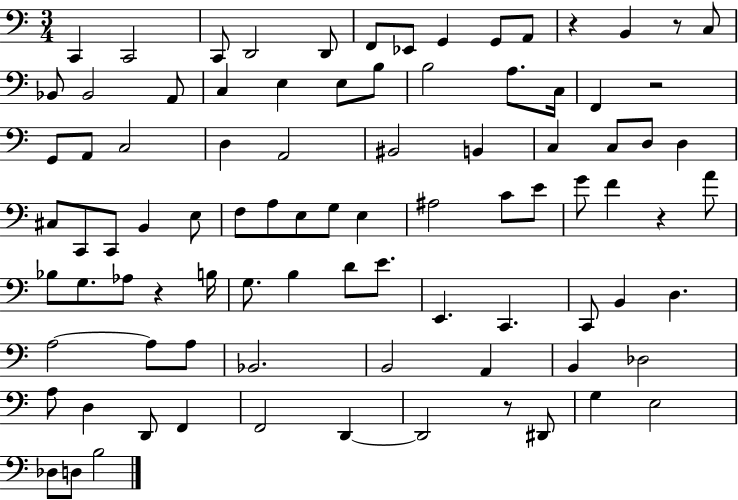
{
  \clef bass
  \numericTimeSignature
  \time 3/4
  \key c \major
  c,4 c,2 | c,8 d,2 d,8 | f,8 ees,8 g,4 g,8 a,8 | r4 b,4 r8 c8 | \break bes,8 bes,2 a,8 | c4 e4 e8 b8 | b2 a8. c16 | f,4 r2 | \break g,8 a,8 c2 | d4 a,2 | bis,2 b,4 | c4 c8 d8 d4 | \break cis8 c,8 c,8 b,4 e8 | f8 a8 e8 g8 e4 | ais2 c'8 e'8 | g'8 f'4 r4 a'8 | \break bes8 g8. aes8 r4 b16 | g8. b4 d'8 e'8. | e,4. c,4. | c,8 b,4 d4. | \break a2~ a8 a8 | bes,2. | b,2 a,4 | b,4 des2 | \break a8 d4 d,8 f,4 | f,2 d,4~ | d,2 r8 dis,8 | g4 e2 | \break des8 d8 b2 | \bar "|."
}